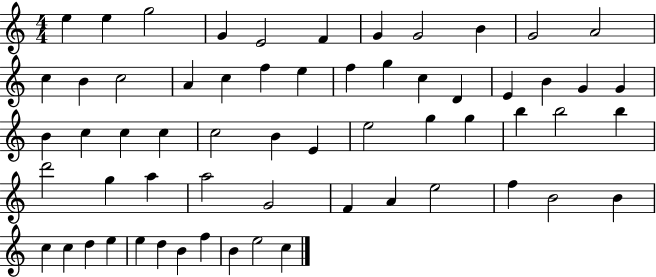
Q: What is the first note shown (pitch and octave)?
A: E5